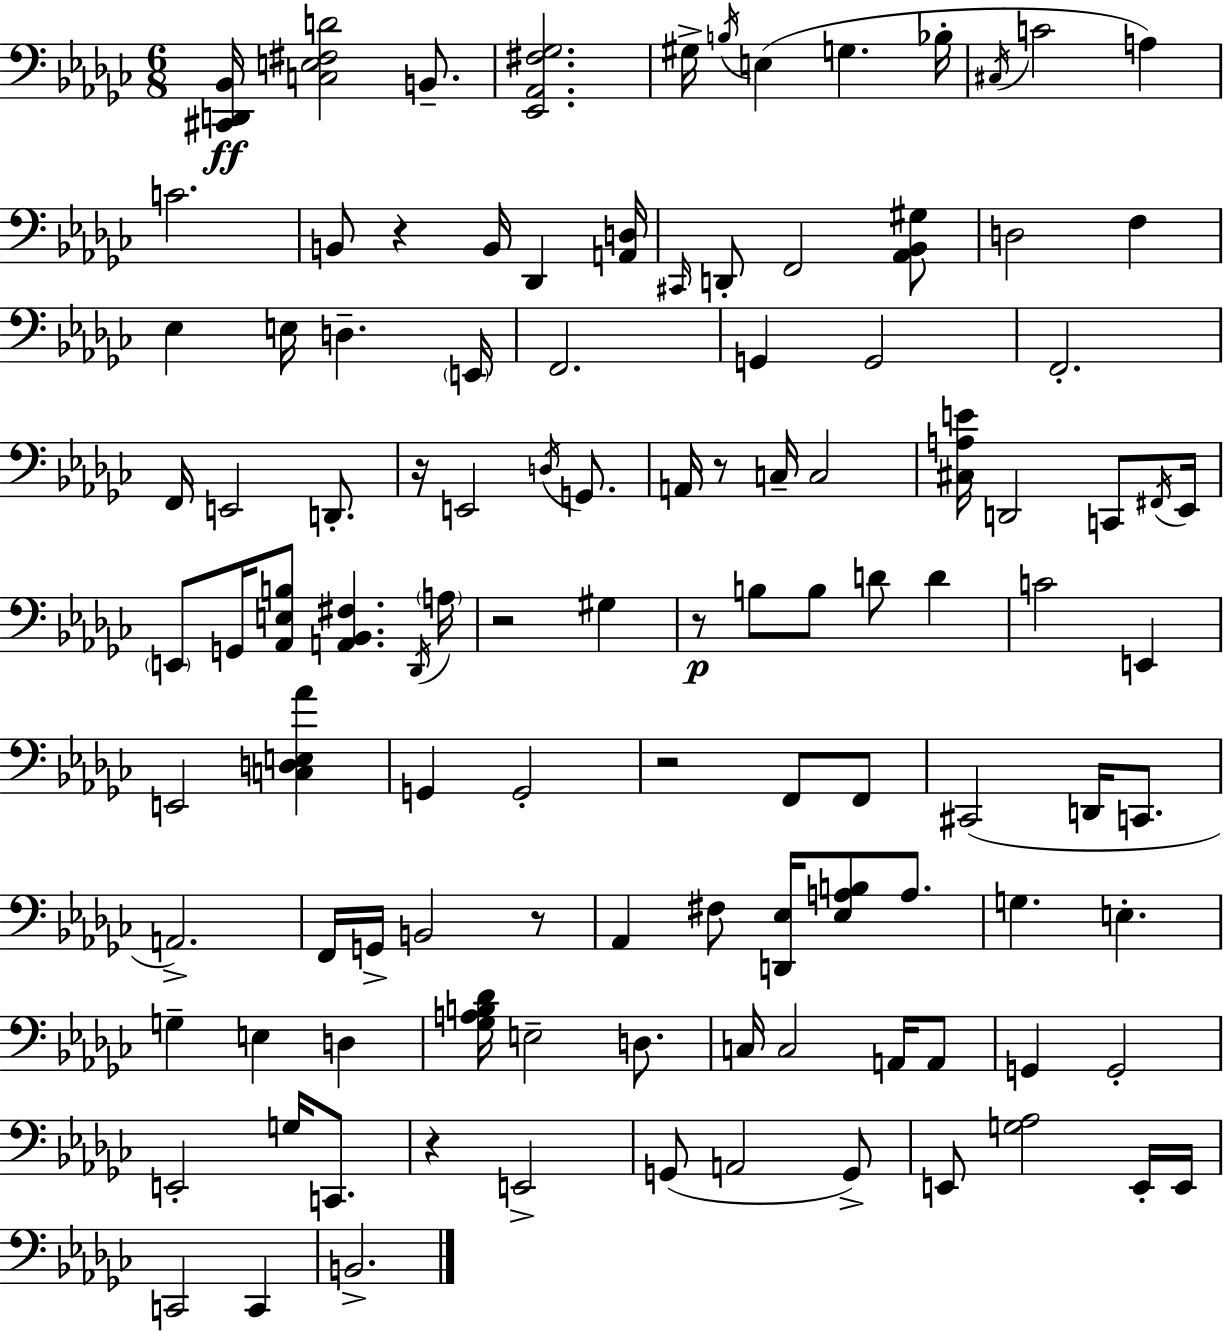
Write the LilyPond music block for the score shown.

{
  \clef bass
  \numericTimeSignature
  \time 6/8
  \key ees \minor
  <cis, d, bes,>16\ff <c e fis d'>2 b,8.-- | <ees, aes, fis ges>2. | gis16-> \acciaccatura { b16 } e4( g4. bes16-. | \acciaccatura { cis16 } c'2 a4) | \break c'2. | b,8 r4 b,16 des,4 <a, d>16 | \grace { cis,16 } d,8-. f,2 <aes, bes, gis>8 | d2 f4 | \break ees4 e16 d4.-- \parenthesize e,16 | f,2. | g,4 g,2 | f,2.-. | \break f,16 e,2 d,8.-. | r16 e,2 \acciaccatura { d16 } g,8. | a,16 r8 c16-- c2 | <cis a e'>16 d,2 c,8 \acciaccatura { fis,16 } ees,16 | \break \parenthesize e,8 g,16 <aes, e b>8 <a, bes, fis>4. \acciaccatura { des,16 } \parenthesize a16 | r2 gis4 | r8\p b8 b8 d'8 d'4 | c'2 e,4 | \break e,2 <c d e aes'>4 | g,4 g,2-. | r2 f,8 f,8 | cis,2( d,16 c,8. | \break a,2.->) | f,16 g,16-> b,2 r8 | aes,4 fis8 <d, ees>16 <ees a b>8 a8. | g4. e4.-. | \break g4-- e4 d4 | <ges a b des'>16 e2-- d8. | c16 c2 a,16 a,8 | g,4 g,2-. | \break e,2-. g16 c,8. | r4 e,2-> | g,8( a,2 g,8->) | e,8 <g aes>2 e,16-. e,16 | \break c,2 c,4 | b,2.-> | \bar "|."
}